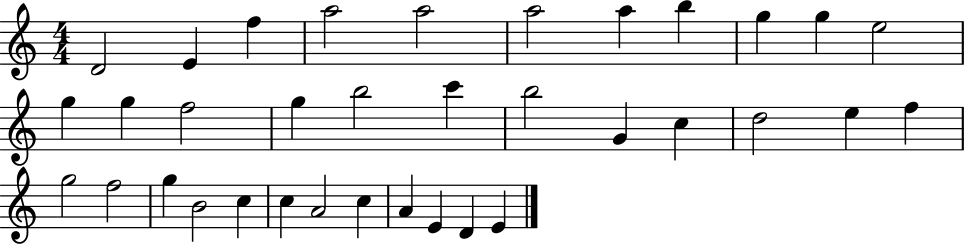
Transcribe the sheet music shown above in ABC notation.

X:1
T:
M:4/4
L:1/8
K:C
D4 E2 f2 | a4 a4 | a4 a2 b2 | g2 g2 e4 |
g2 g2 f4 | g2 b4 c'2 | b4 G2 c2 | d4 e2 f2 |
g4 f4 | g2 B4 c2 | c2 A4 c2 | A2 E2 D2 E2 |]